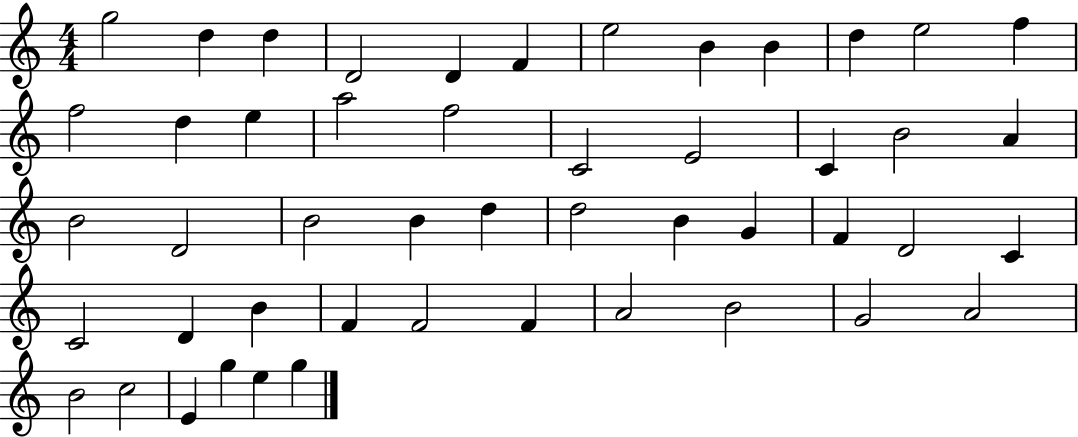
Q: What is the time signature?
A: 4/4